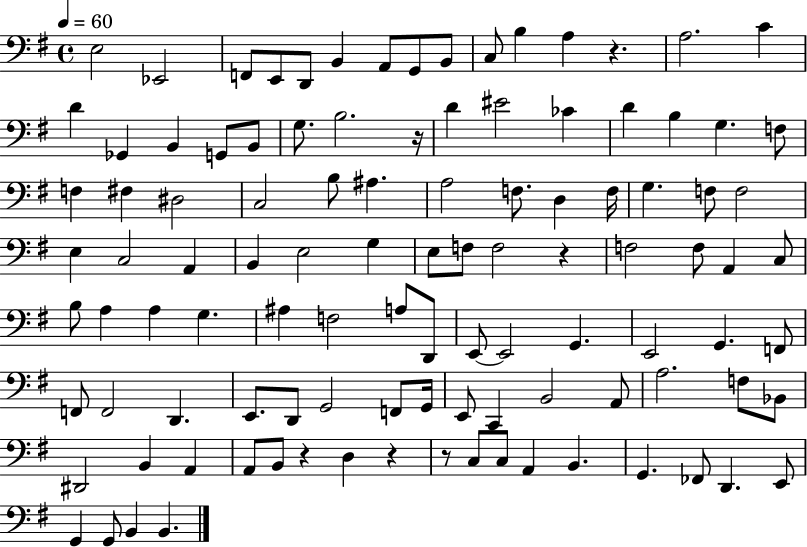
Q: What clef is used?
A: bass